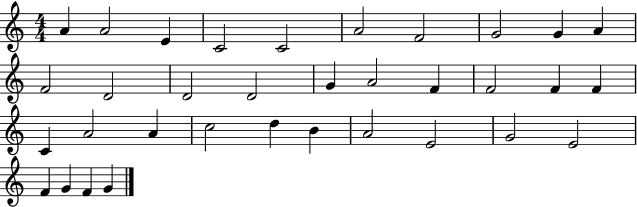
{
  \clef treble
  \numericTimeSignature
  \time 4/4
  \key c \major
  a'4 a'2 e'4 | c'2 c'2 | a'2 f'2 | g'2 g'4 a'4 | \break f'2 d'2 | d'2 d'2 | g'4 a'2 f'4 | f'2 f'4 f'4 | \break c'4 a'2 a'4 | c''2 d''4 b'4 | a'2 e'2 | g'2 e'2 | \break f'4 g'4 f'4 g'4 | \bar "|."
}